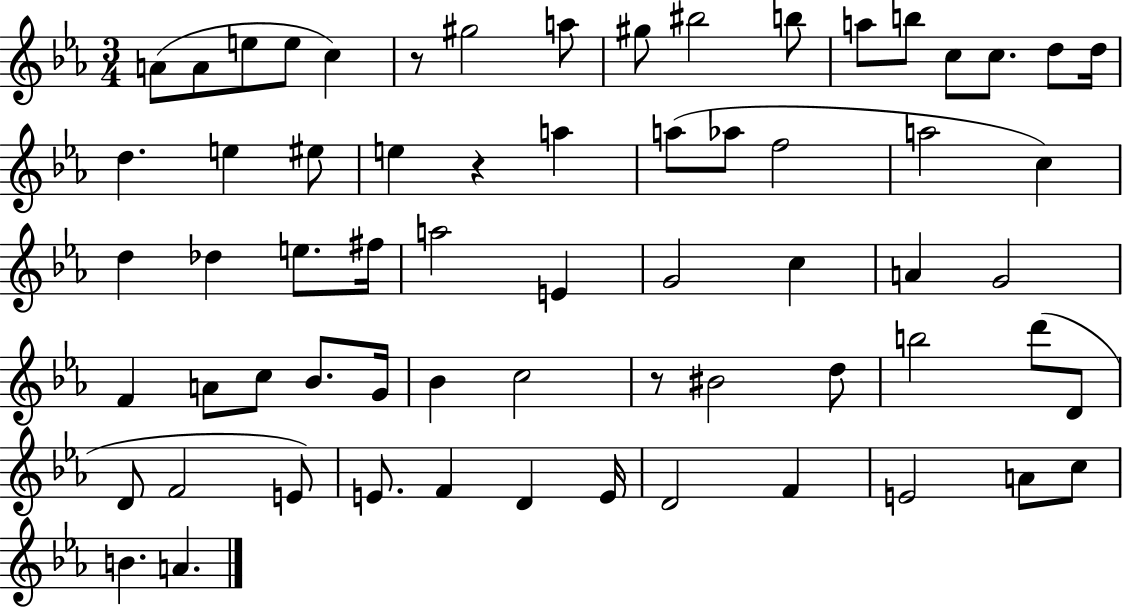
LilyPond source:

{
  \clef treble
  \numericTimeSignature
  \time 3/4
  \key ees \major
  a'8( a'8 e''8 e''8 c''4) | r8 gis''2 a''8 | gis''8 bis''2 b''8 | a''8 b''8 c''8 c''8. d''8 d''16 | \break d''4. e''4 eis''8 | e''4 r4 a''4 | a''8( aes''8 f''2 | a''2 c''4) | \break d''4 des''4 e''8. fis''16 | a''2 e'4 | g'2 c''4 | a'4 g'2 | \break f'4 a'8 c''8 bes'8. g'16 | bes'4 c''2 | r8 bis'2 d''8 | b''2 d'''8( d'8 | \break d'8 f'2 e'8) | e'8. f'4 d'4 e'16 | d'2 f'4 | e'2 a'8 c''8 | \break b'4. a'4. | \bar "|."
}